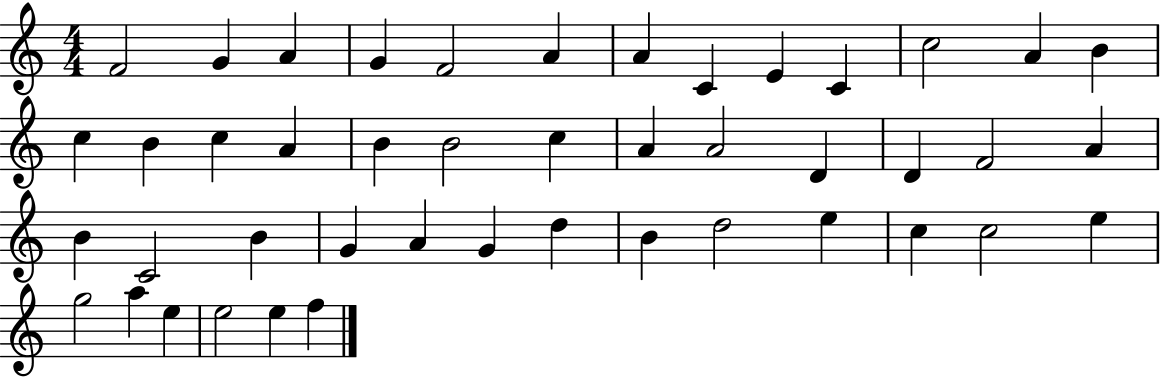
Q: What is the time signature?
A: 4/4